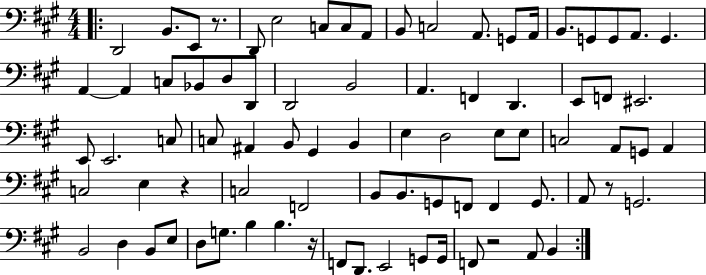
X:1
T:
M:4/4
L:1/8
K:A clef=bass
|: D,,4 B,,3/2 E,, z3/2 | D,, E,4 =C, =C, A,, | B,, =C,4 A,,3/2 =G,, A,,/2 | B,,3/2 =G,, =G,, A,,3/2 =G,,3 |
A,,2- A,,2 =C, _B,, D, D,, | D,,4 B,,4 | A,,3 =F,,2 D,,3 | E,, =F,, ^E,,6 |
E,, E,,6 =C, | =C, ^A,,2 B,, G,,2 B,,2 | E,2 D,4 E, E, | =C,4 A,, =G,, A,,2 |
=C,4 E,2 z2 | =C,4 =F,,4 | B,, B,,3/2 =G,, =F,, =F,,2 =G,,3/2 | A,, z =G,,6 |
B,,4 D,2 B,, E, | D, =G,3/2 B,2 B,3 z/2 | =F,, D,,3/2 E,,4 =G,, =G,,/2 | =F,, z4 A,, B,,2 :|